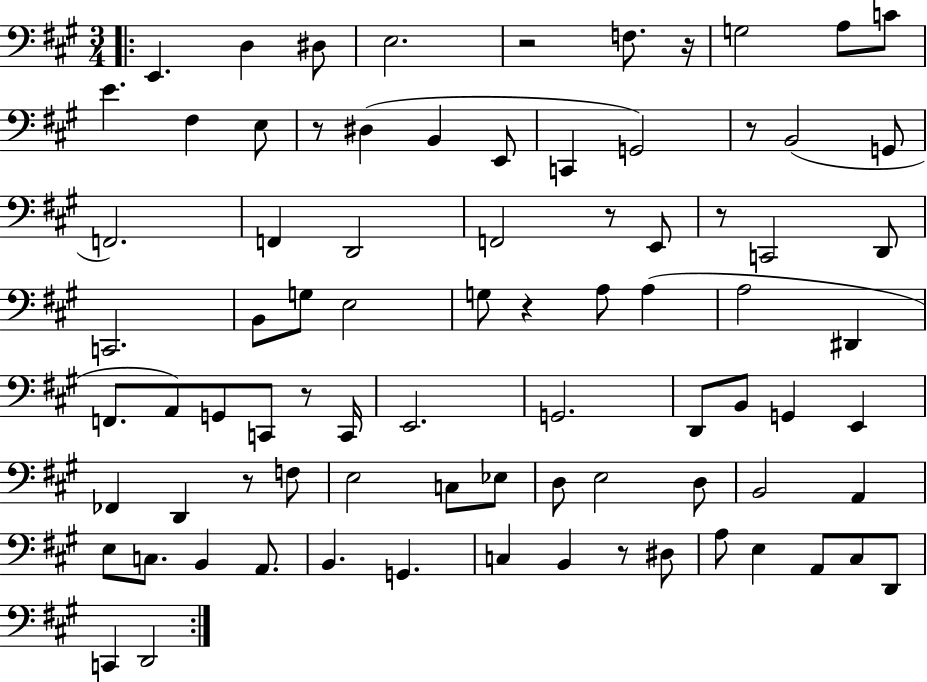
X:1
T:
M:3/4
L:1/8
K:A clef=bass
|: E,,3 D,2 ^D, | E,6 | z4 =F,3/2 z/2 | =G,4 A, =C |
E3 F,2 E, | z (^D,2 B,,2 E,, | =C,,2 =G,,4) | z (B,,4 =G,, |
=F,,6) | =F,,2 D,,4 | =F,,4 z E,, | z =C,,4 D,, |
=C,,6 | B,, =G, E,4 | =G, z2 A, (A,2 | A,4 ^D,,2 |
=F,,3/2 A,,) =G,, =C,, z =C,,/2 | E,,6 | =G,,6 | D,, B,, =G,,2 E,,2 |
_F,,2 D,,2 z =F, | E,4 =C, _E, | D, E,4 D, | B,,4 A,,2 |
E, =C,3/2 B,,2 A,,3/2 | B,,3 =G,,3 | =C,2 B,,2 z ^D, | A, E,2 A,, C, D,, |
=C,,2 D,,4 :|